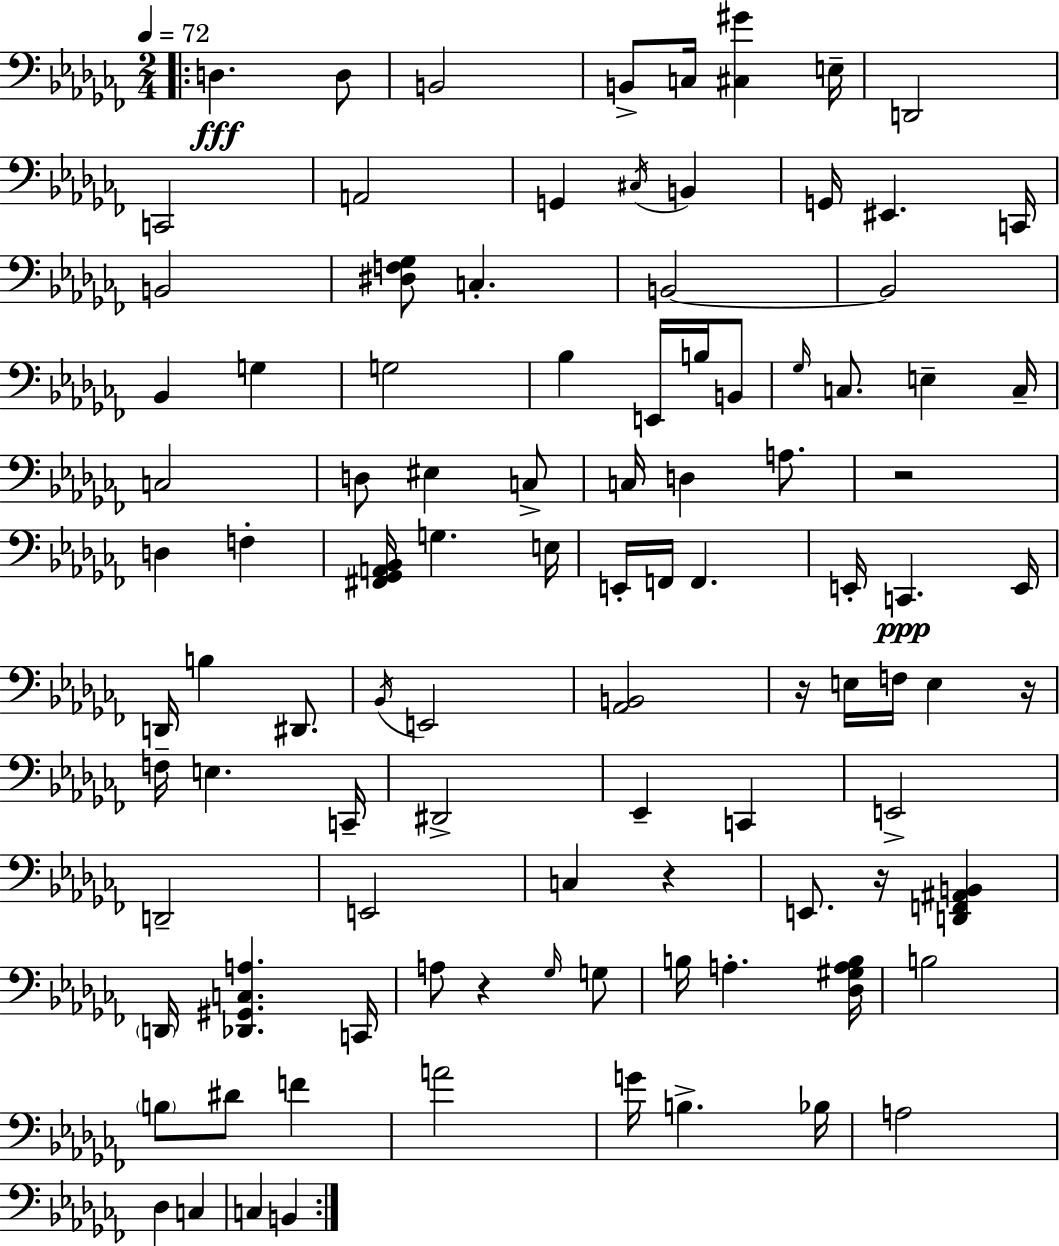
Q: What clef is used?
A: bass